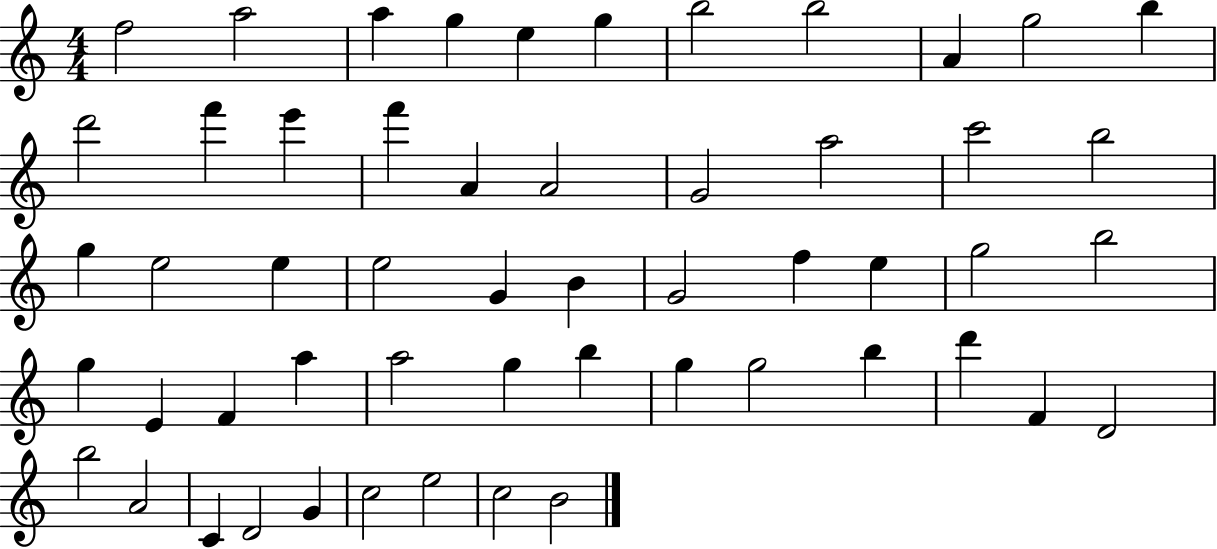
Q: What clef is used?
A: treble